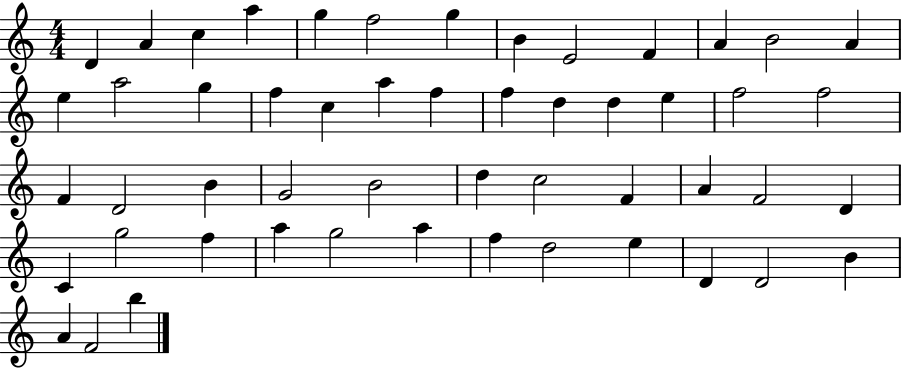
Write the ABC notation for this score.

X:1
T:
M:4/4
L:1/8
K:C
D2 A2 c2 a2 | g2 f4 g2 | B2 E4 F2 | A2 B4 A2 |
e2 a4 g2 | f2 c2 a2 f2 | f2 d2 d2 e2 | f4 f4 |
F2 D4 B2 | G4 B4 | d2 c4 F2 | A2 F4 D2 |
C2 g4 f2 | a2 g4 a2 | f2 d4 e2 | D2 D4 B2 |
A2 F4 b2 |]